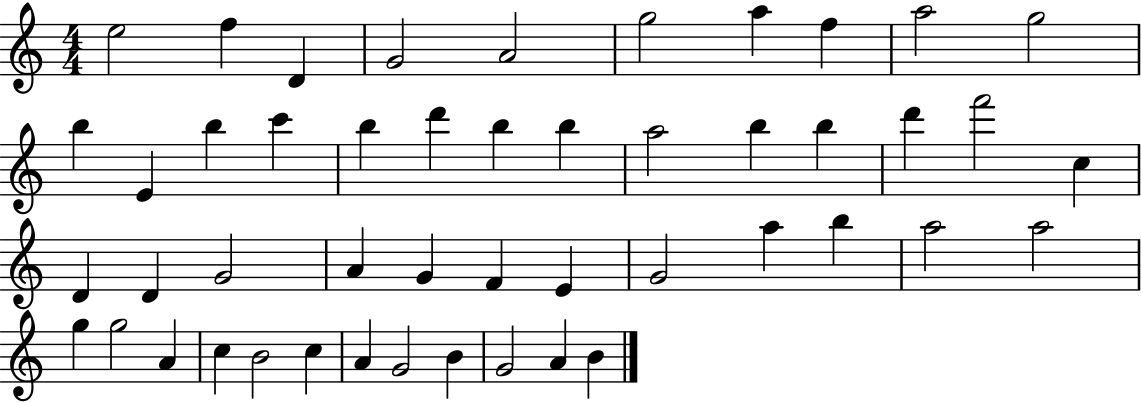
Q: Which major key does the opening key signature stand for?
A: C major